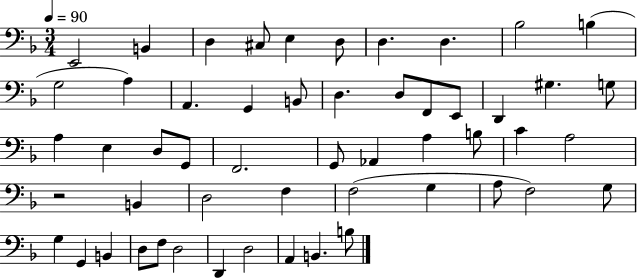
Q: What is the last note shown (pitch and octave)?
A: B3